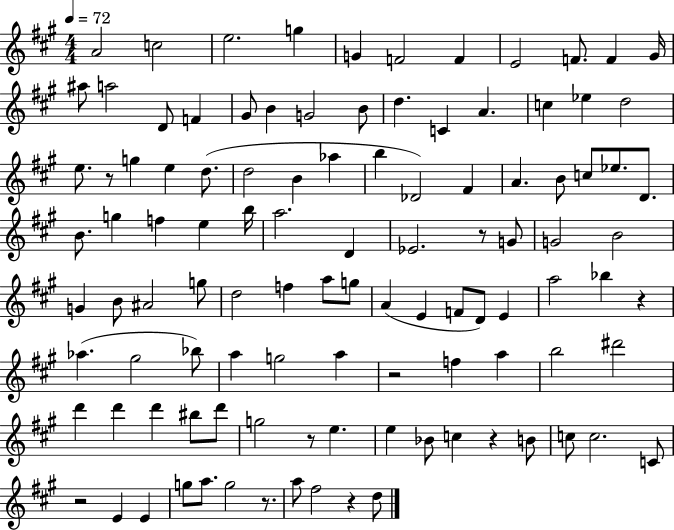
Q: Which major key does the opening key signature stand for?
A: A major